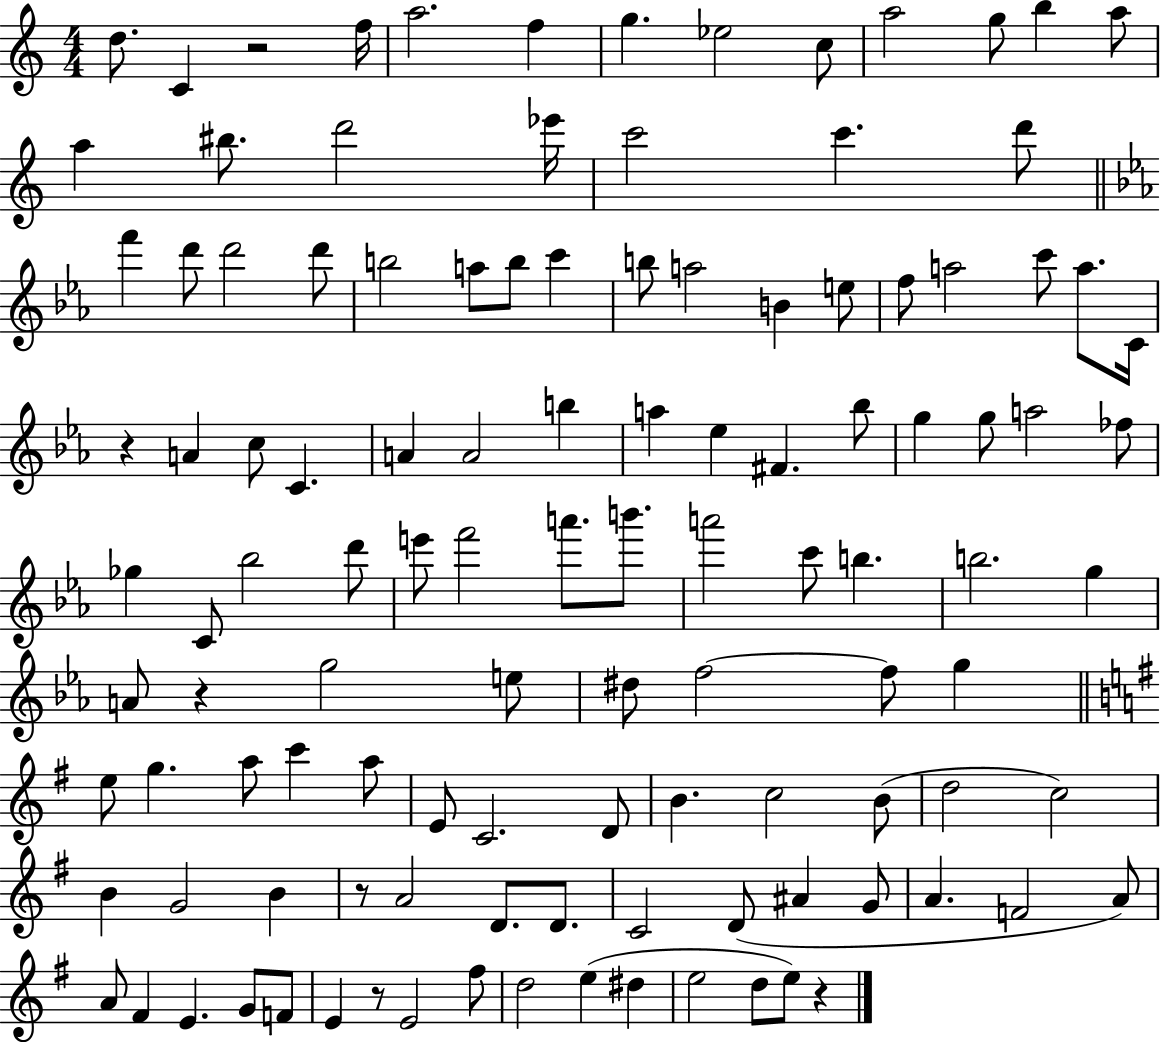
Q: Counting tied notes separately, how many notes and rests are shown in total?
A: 116